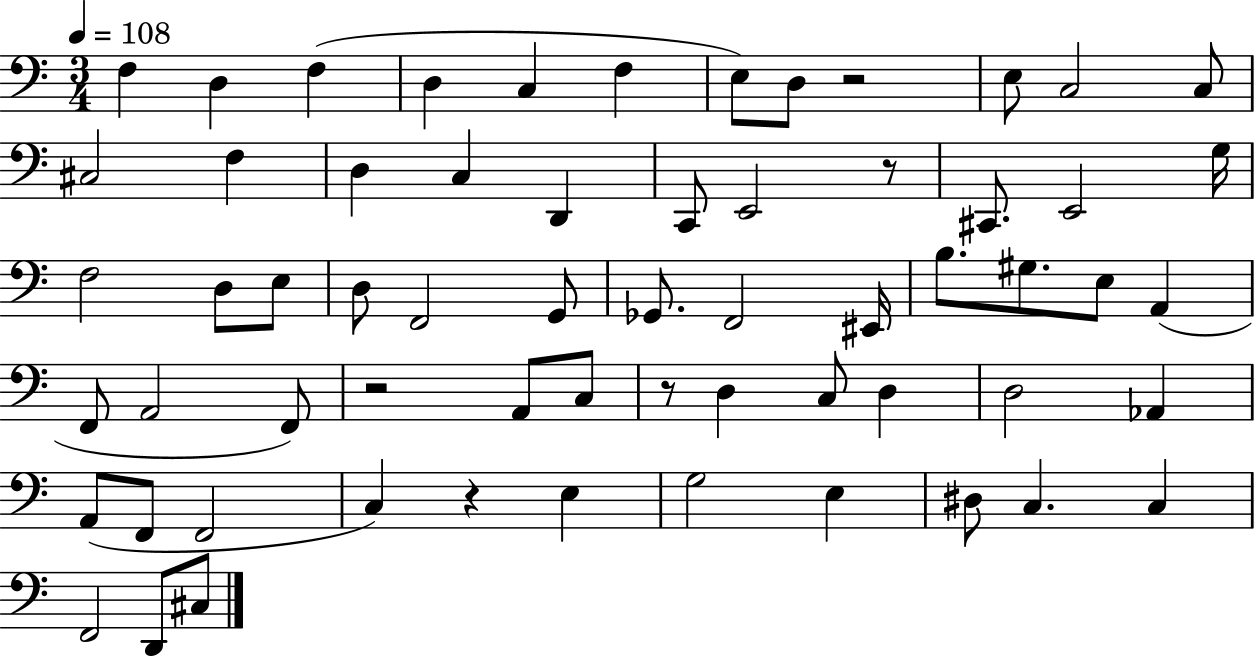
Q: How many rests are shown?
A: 5